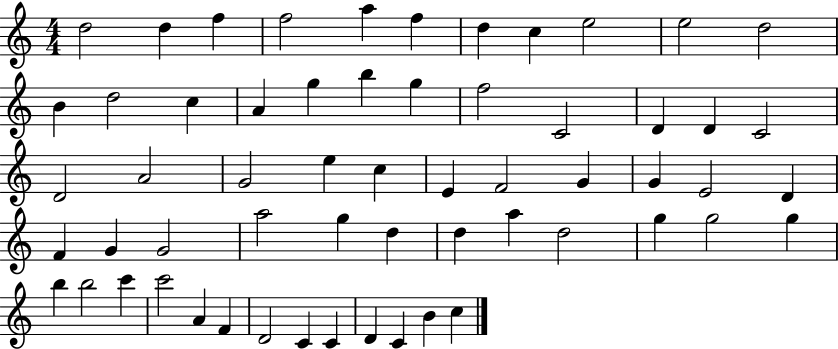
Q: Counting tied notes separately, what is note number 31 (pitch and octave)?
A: G4